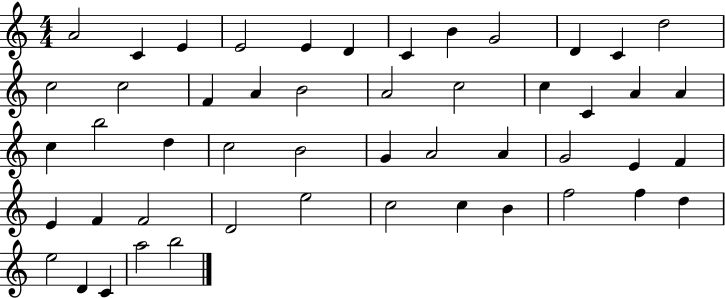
X:1
T:
M:4/4
L:1/8
K:C
A4 C2 E2 | E4 E2 D2 | C2 B2 G4 | D2 C2 d4 |
c4 c4 | F2 A2 B4 | A4 c4 | c2 C2 A2 A2 |
c2 b4 d2 | c4 B4 | G2 A4 A2 | G4 E2 F2 |
E2 F2 F4 | D4 e4 | c4 c2 B2 | f4 f2 d2 |
e4 D2 C2 | a4 b4 |]